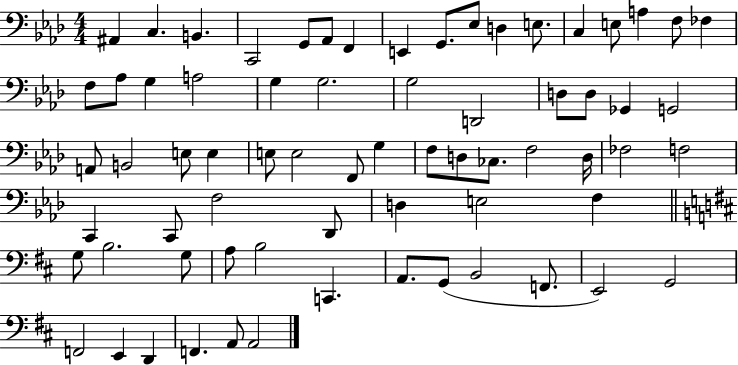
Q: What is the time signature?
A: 4/4